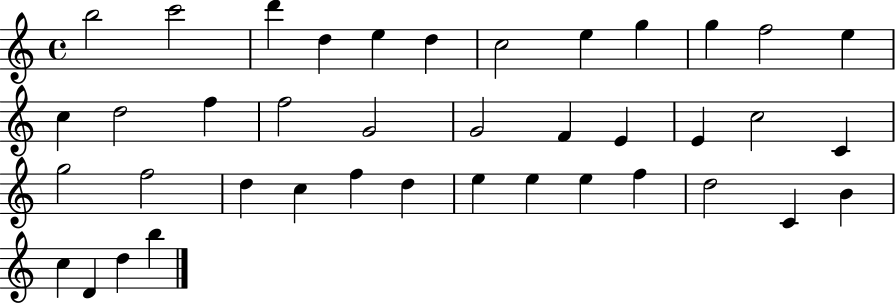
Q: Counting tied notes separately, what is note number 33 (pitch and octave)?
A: F5